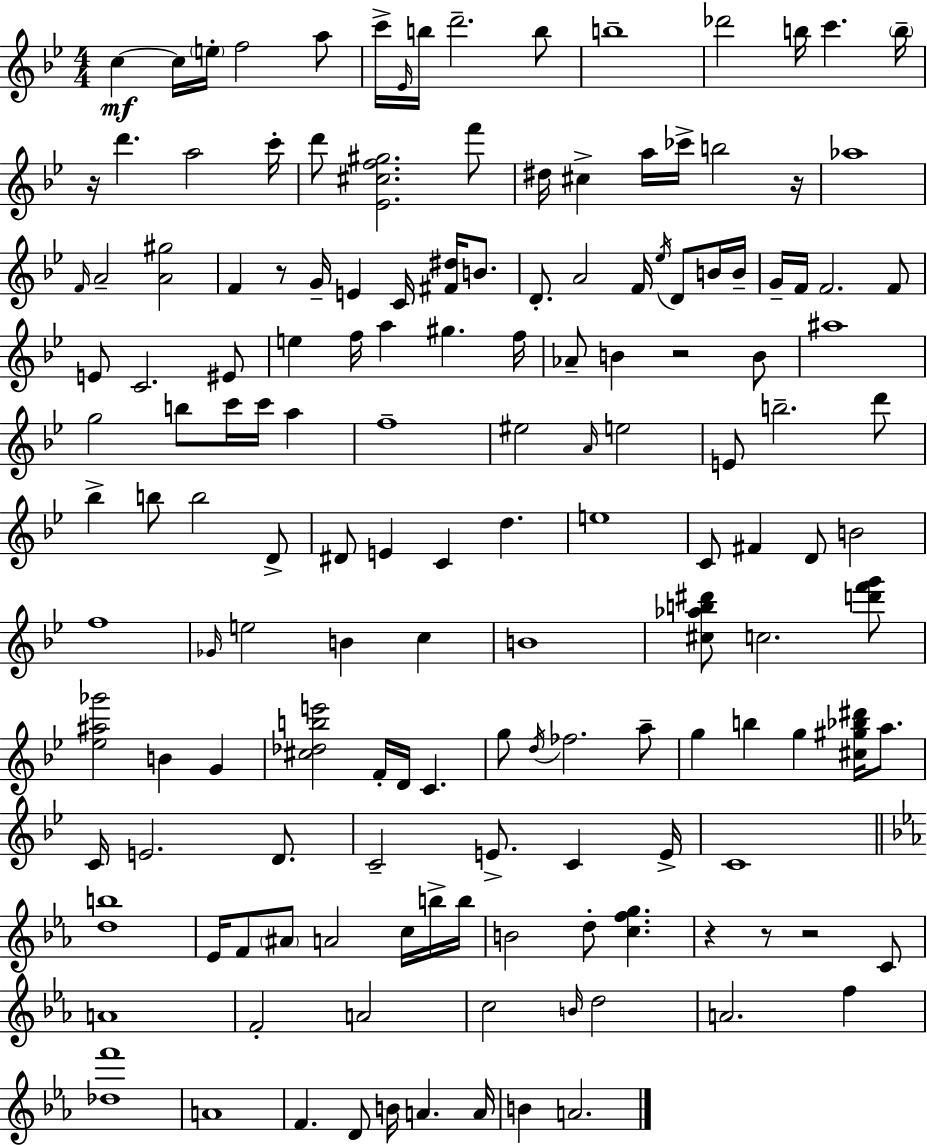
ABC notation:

X:1
T:
M:4/4
L:1/8
K:Bb
!mf!c2- c/2 .=e/2 f4 a | !accent!c'/2 {E/2} =b/2 !tenuto!d'6 =b | !tenuto!=b8 | _d'4 =b/2 c'3 !tenuto!=b/2 |
z/2 d'3 a4 .c'/2 | d' [E^cf^g]6 f' | ^d/2 !accent!^c2 a/2 !accent!_c'/2 =b4 z/2 | _a8 |
{F/2} !tenuto!A4 [A^g]4 | F2 z !tenuto!G/2 =E2 C/2 [^F^d]/2 =B3/2 | .D3/2 A4 F/2 {/e/2} D =B/2 !tenuto!=B/2 | !tenuto!G/2 F/2 F6 F |
=E C6 ^E | =e2 f/2 a2 ^g3 f/2 | !tenuto!_A =B2 z4 =B | ^a8 |
g4 =b c'/2 c'/2 a2 | !tenuto!f8 | ^e4 {A/2} =e4 | =E !tenuto!=b6 d' |
!accent!b2 =b =b4 !accent!D | ^D =E2 C2 =d3 | =e8 | C ^F2 D =B4 |
f8 | {_G/2} =e4 =B2 c2 | =B8 | [^c_a=b^d'] =c6 [=d'f'g'] |
[e^a_g']4 =B2 =G2 | [^c_d=b=e']4 .F/2 =D/2 =C3 | g {/d/2} _f6 !tenuto!a | g2 =b2 g2 [^c^g_b^d']/2 a3/2 |
C/2 =E6 D3/2 | !tenuto!C4 !accent!=E3/2 C2 !accent!=E/2 | C8 ||
K:Cm
[d=b]8 | E/2 F ^A =A4 c/2 !accent!=b/2 =b/2 | =B4 .d [cfg]3 | z2 z z4 C |
=A8 | .F4 =A4 | c4 {=B/2} d4 | =A6 f2 |
[_df']8 | =A8 | F3 D =B/2 =A3 =A/2 | =B2 =A6 |]